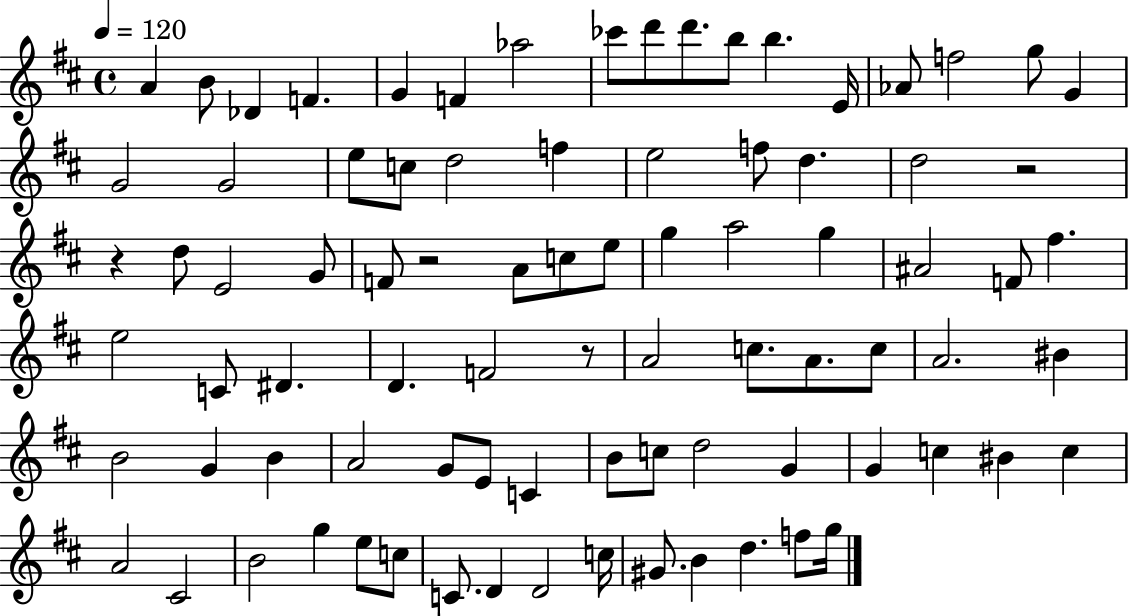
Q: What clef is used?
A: treble